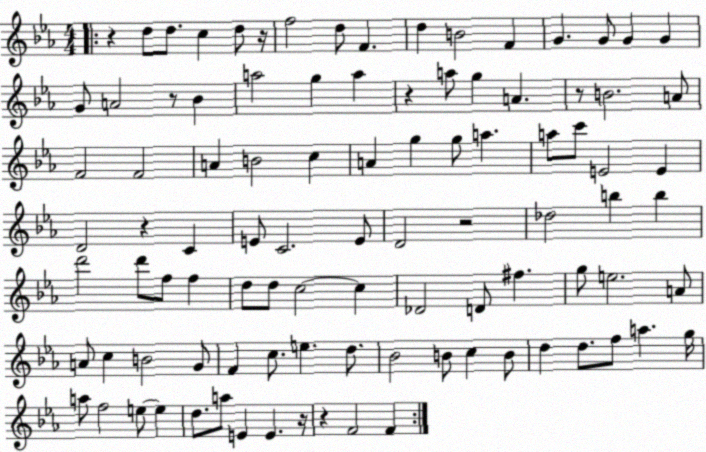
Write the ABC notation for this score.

X:1
T:
M:4/4
L:1/8
K:Eb
|: z2 d d3/2 c2 d z/2 | f4 d F3 | d2 =B4 F2 | G3 G G2 G2 |
G =A4 z B2 | =a4 g2 =a2 | z2 =a g2 =A3 | z =B6 =A |
F4 F4 | =A2 =B4 c2 | =A2 g2 g =a3 | =a c' =E4 =E2 |
D4 z2 C2 | =E C6 =E | D4 z4 | _d4 =b2 =b2 |
d'4 d' f f2 | d d c4- c2 | _D4 =D ^f3 | g =e6 =A |
=A c2 =B4 G | F2 c3/2 =e3 d3/2 | B4 =B c2 =B | d2 d3/2 f =a3 g/2 |
=a f4 =e- =e2 | d3/2 =a =E2 =E3 z/2 | z2 F4 F2 :|